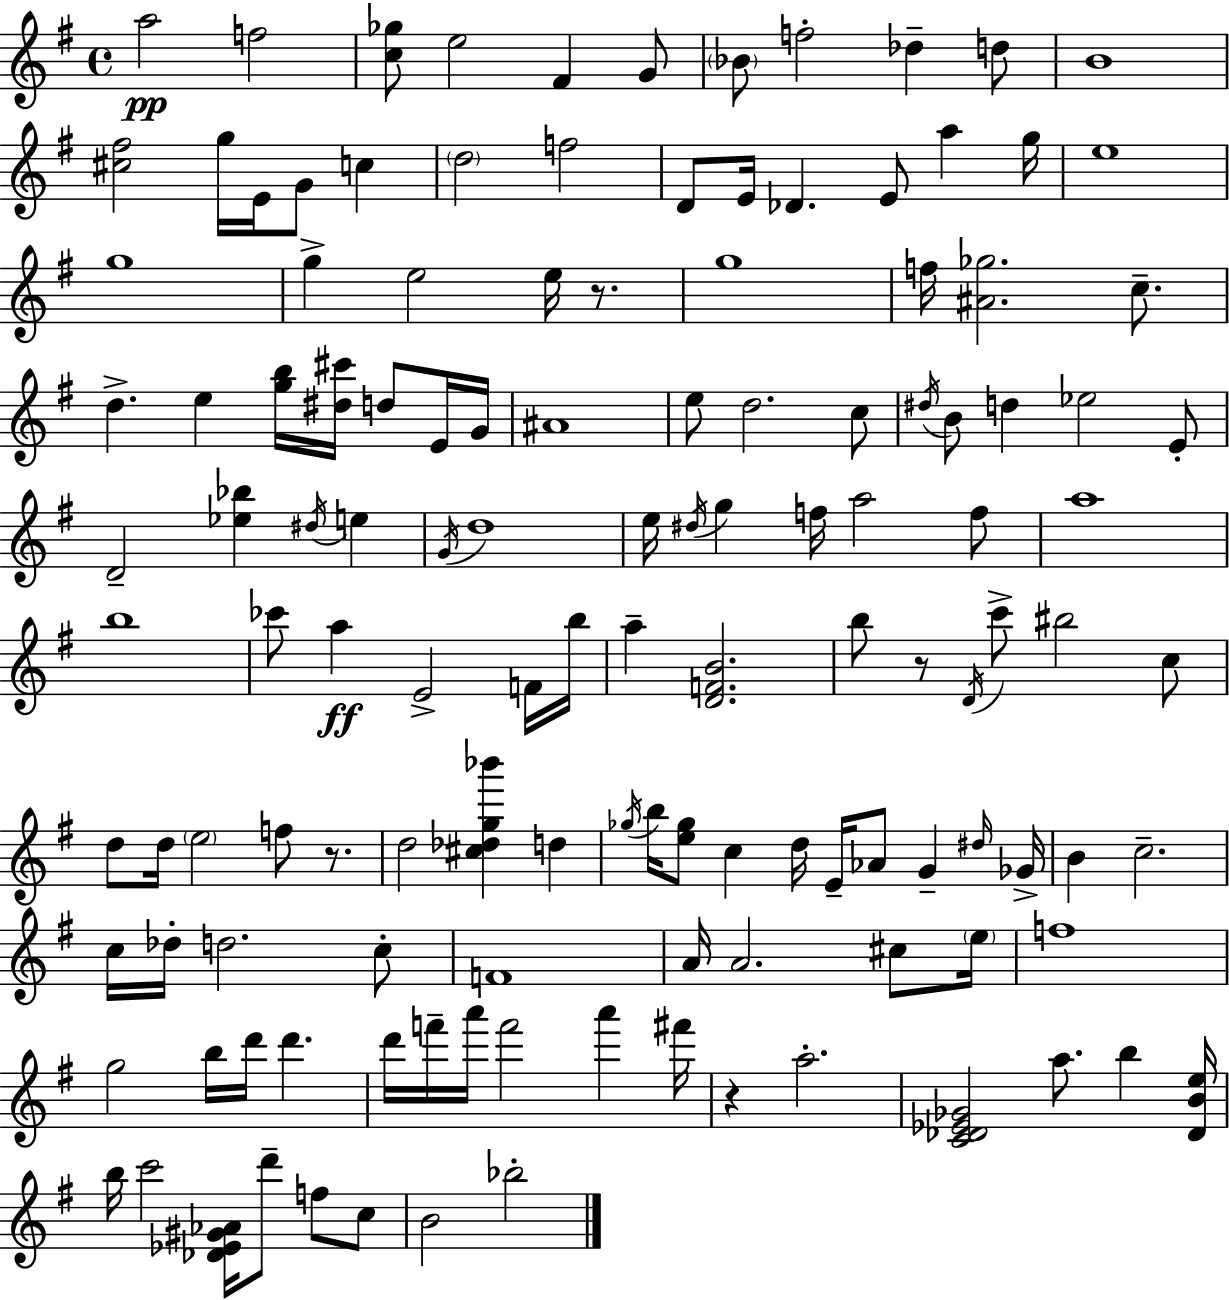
A5/h F5/h [C5,Gb5]/e E5/h F#4/q G4/e Bb4/e F5/h Db5/q D5/e B4/w [C#5,F#5]/h G5/s E4/s G4/e C5/q D5/h F5/h D4/e E4/s Db4/q. E4/e A5/q G5/s E5/w G5/w G5/q E5/h E5/s R/e. G5/w F5/s [A#4,Gb5]/h. C5/e. D5/q. E5/q [G5,B5]/s [D#5,C#6]/s D5/e E4/s G4/s A#4/w E5/e D5/h. C5/e {D#5/s} B4/e D5/q Eb5/h E4/e D4/h [Eb5,Bb5]/q {D#5/s} E5/q {G4/s} D5/w E5/s {D#5/s} G5/q F5/s A5/h F5/e A5/w B5/w Cb6/e A5/q E4/h F4/s B5/s A5/q [D4,F4,B4]/h. B5/e R/e {D4/s} C6/e B#5/h C5/e D5/e D5/s E5/h F5/e R/e. D5/h [C#5,Db5,G5,Bb6]/q D5/q {Gb5/s} B5/s [E5,Gb5]/e C5/q D5/s E4/s Ab4/e G4/q {D#5/s} Gb4/s B4/q C5/h. C5/s Db5/s D5/h. C5/e F4/w A4/s A4/h. C#5/e E5/s F5/w G5/h B5/s D6/s D6/q. D6/s F6/s A6/s F6/h A6/q F#6/s R/q A5/h. [C4,Db4,Eb4,Gb4]/h A5/e. B5/q [Db4,B4,E5]/s B5/s C6/h [Db4,Eb4,G#4,Ab4]/s D6/e F5/e C5/e B4/h Bb5/h